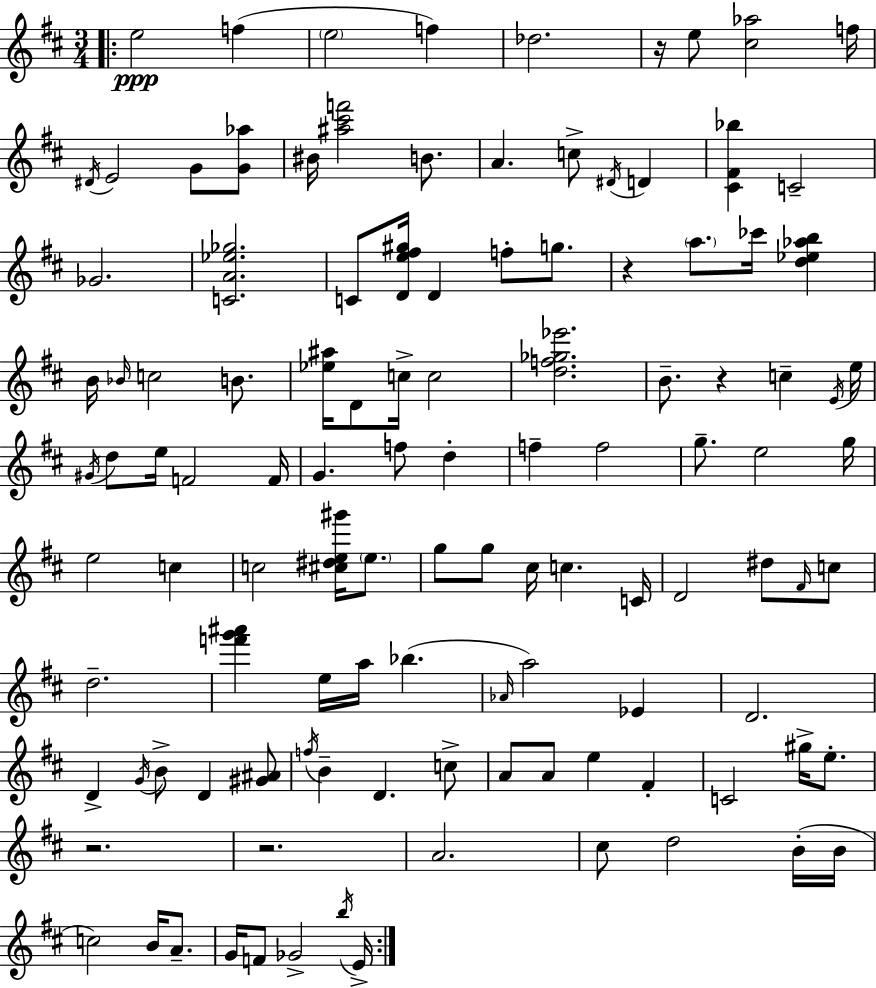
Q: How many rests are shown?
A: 5